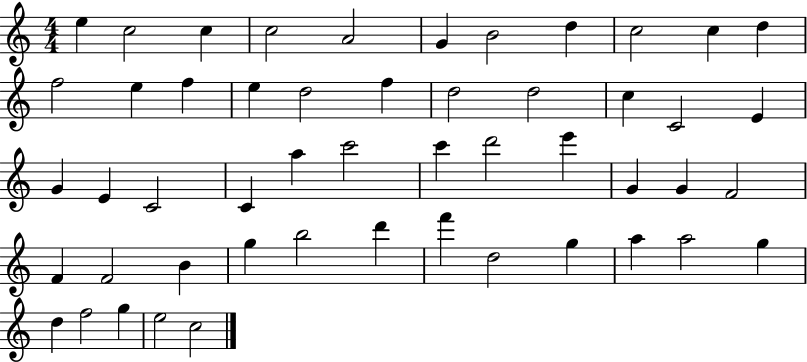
E5/q C5/h C5/q C5/h A4/h G4/q B4/h D5/q C5/h C5/q D5/q F5/h E5/q F5/q E5/q D5/h F5/q D5/h D5/h C5/q C4/h E4/q G4/q E4/q C4/h C4/q A5/q C6/h C6/q D6/h E6/q G4/q G4/q F4/h F4/q F4/h B4/q G5/q B5/h D6/q F6/q D5/h G5/q A5/q A5/h G5/q D5/q F5/h G5/q E5/h C5/h